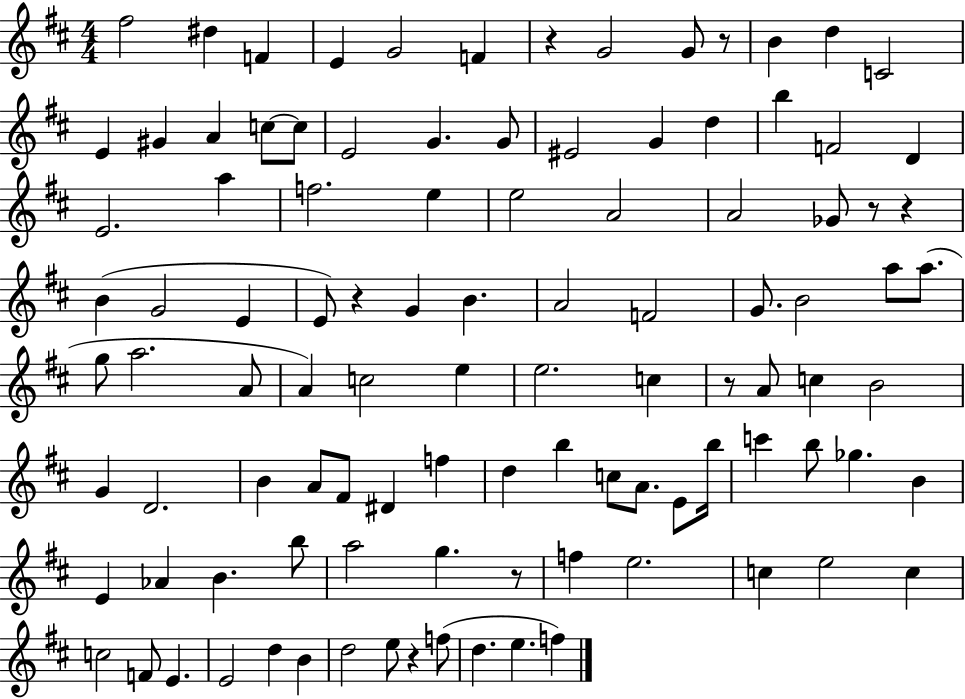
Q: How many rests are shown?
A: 8